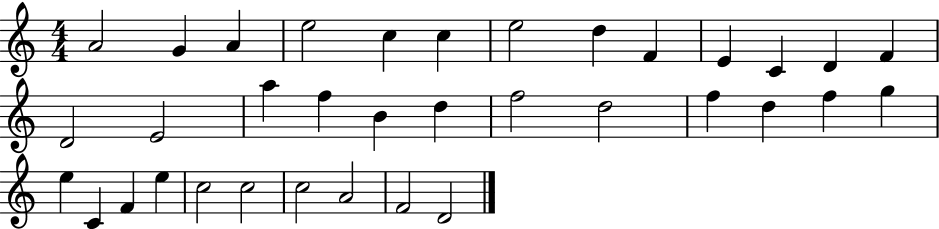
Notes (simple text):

A4/h G4/q A4/q E5/h C5/q C5/q E5/h D5/q F4/q E4/q C4/q D4/q F4/q D4/h E4/h A5/q F5/q B4/q D5/q F5/h D5/h F5/q D5/q F5/q G5/q E5/q C4/q F4/q E5/q C5/h C5/h C5/h A4/h F4/h D4/h